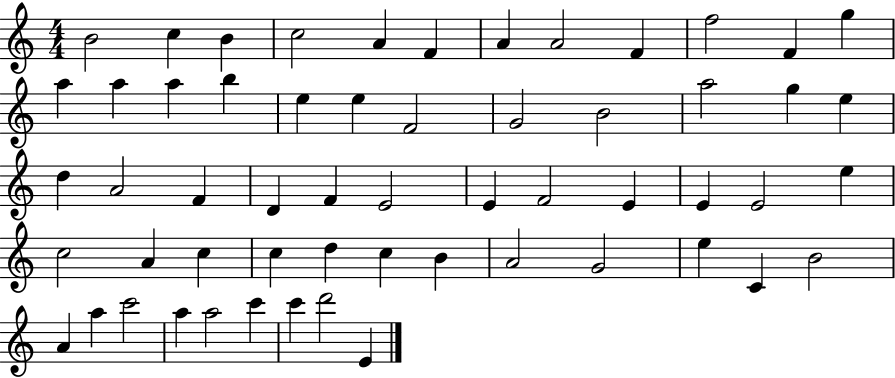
B4/h C5/q B4/q C5/h A4/q F4/q A4/q A4/h F4/q F5/h F4/q G5/q A5/q A5/q A5/q B5/q E5/q E5/q F4/h G4/h B4/h A5/h G5/q E5/q D5/q A4/h F4/q D4/q F4/q E4/h E4/q F4/h E4/q E4/q E4/h E5/q C5/h A4/q C5/q C5/q D5/q C5/q B4/q A4/h G4/h E5/q C4/q B4/h A4/q A5/q C6/h A5/q A5/h C6/q C6/q D6/h E4/q